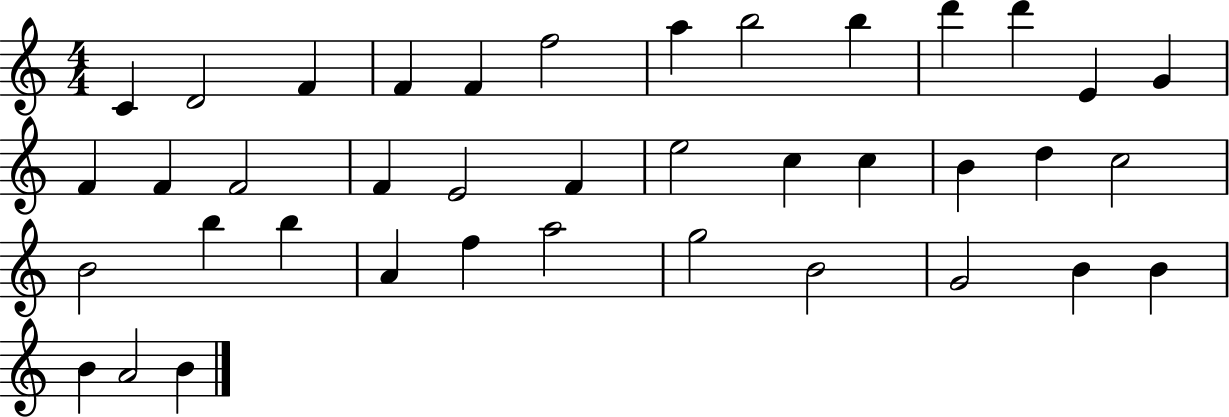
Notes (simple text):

C4/q D4/h F4/q F4/q F4/q F5/h A5/q B5/h B5/q D6/q D6/q E4/q G4/q F4/q F4/q F4/h F4/q E4/h F4/q E5/h C5/q C5/q B4/q D5/q C5/h B4/h B5/q B5/q A4/q F5/q A5/h G5/h B4/h G4/h B4/q B4/q B4/q A4/h B4/q